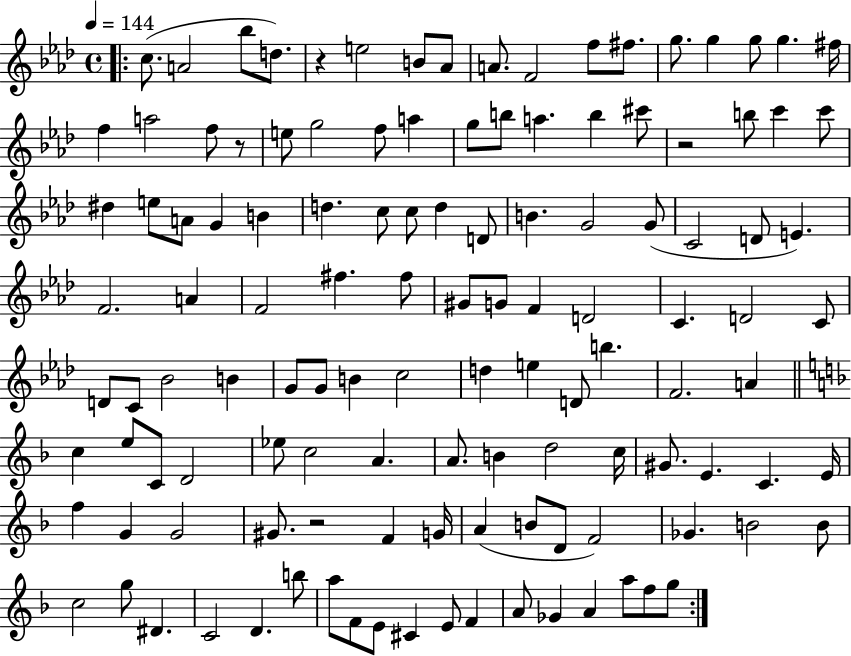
C5/e. A4/h Bb5/e D5/e. R/q E5/h B4/e Ab4/e A4/e. F4/h F5/e F#5/e. G5/e. G5/q G5/e G5/q. F#5/s F5/q A5/h F5/e R/e E5/e G5/h F5/e A5/q G5/e B5/e A5/q. B5/q C#6/e R/h B5/e C6/q C6/e D#5/q E5/e A4/e G4/q B4/q D5/q. C5/e C5/e D5/q D4/e B4/q. G4/h G4/e C4/h D4/e E4/q. F4/h. A4/q F4/h F#5/q. F#5/e G#4/e G4/e F4/q D4/h C4/q. D4/h C4/e D4/e C4/e Bb4/h B4/q G4/e G4/e B4/q C5/h D5/q E5/q D4/e B5/q. F4/h. A4/q C5/q E5/e C4/e D4/h Eb5/e C5/h A4/q. A4/e. B4/q D5/h C5/s G#4/e. E4/q. C4/q. E4/s F5/q G4/q G4/h G#4/e. R/h F4/q G4/s A4/q B4/e D4/e F4/h Gb4/q. B4/h B4/e C5/h G5/e D#4/q. C4/h D4/q. B5/e A5/e F4/e E4/e C#4/q E4/e F4/q A4/e Gb4/q A4/q A5/e F5/e G5/e